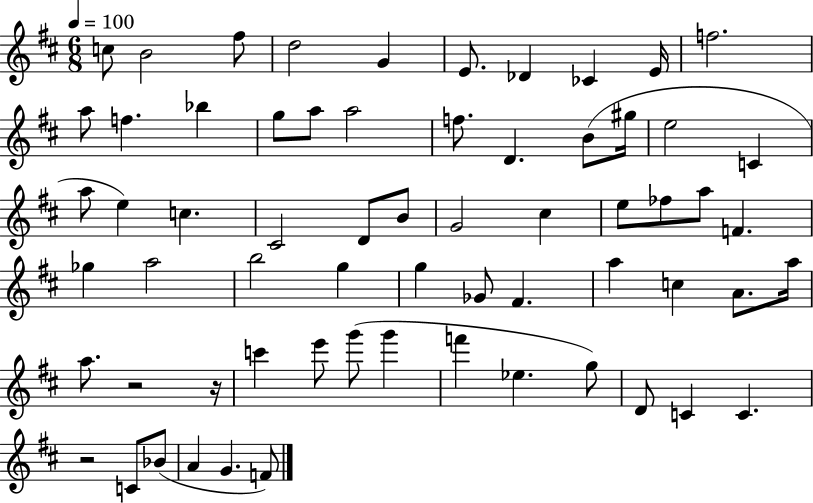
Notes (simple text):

C5/e B4/h F#5/e D5/h G4/q E4/e. Db4/q Cb4/q E4/s F5/h. A5/e F5/q. Bb5/q G5/e A5/e A5/h F5/e. D4/q. B4/e G#5/s E5/h C4/q A5/e E5/q C5/q. C#4/h D4/e B4/e G4/h C#5/q E5/e Fb5/e A5/e F4/q. Gb5/q A5/h B5/h G5/q G5/q Gb4/e F#4/q. A5/q C5/q A4/e. A5/s A5/e. R/h R/s C6/q E6/e G6/e G6/q F6/q Eb5/q. G5/e D4/e C4/q C4/q. R/h C4/e Bb4/e A4/q G4/q. F4/e